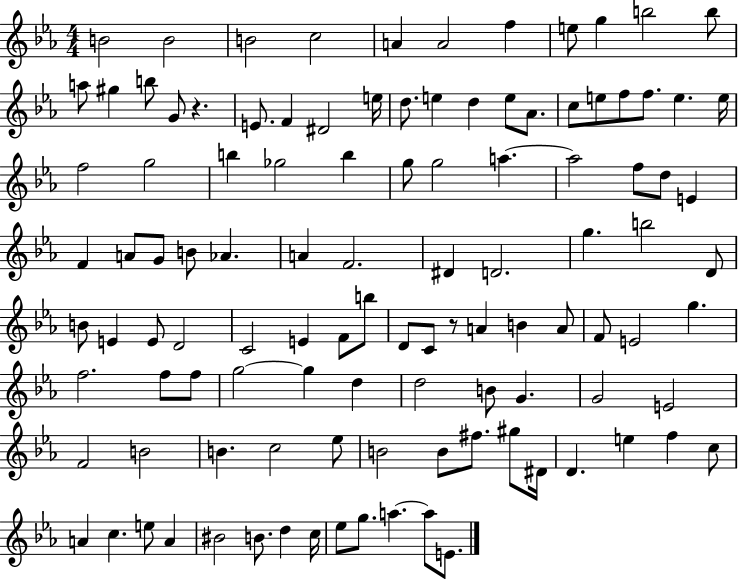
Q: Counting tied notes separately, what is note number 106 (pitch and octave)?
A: A5